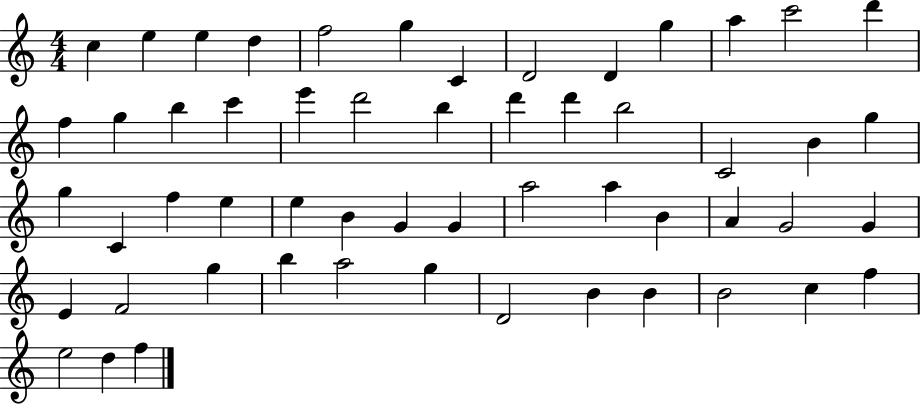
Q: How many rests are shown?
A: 0